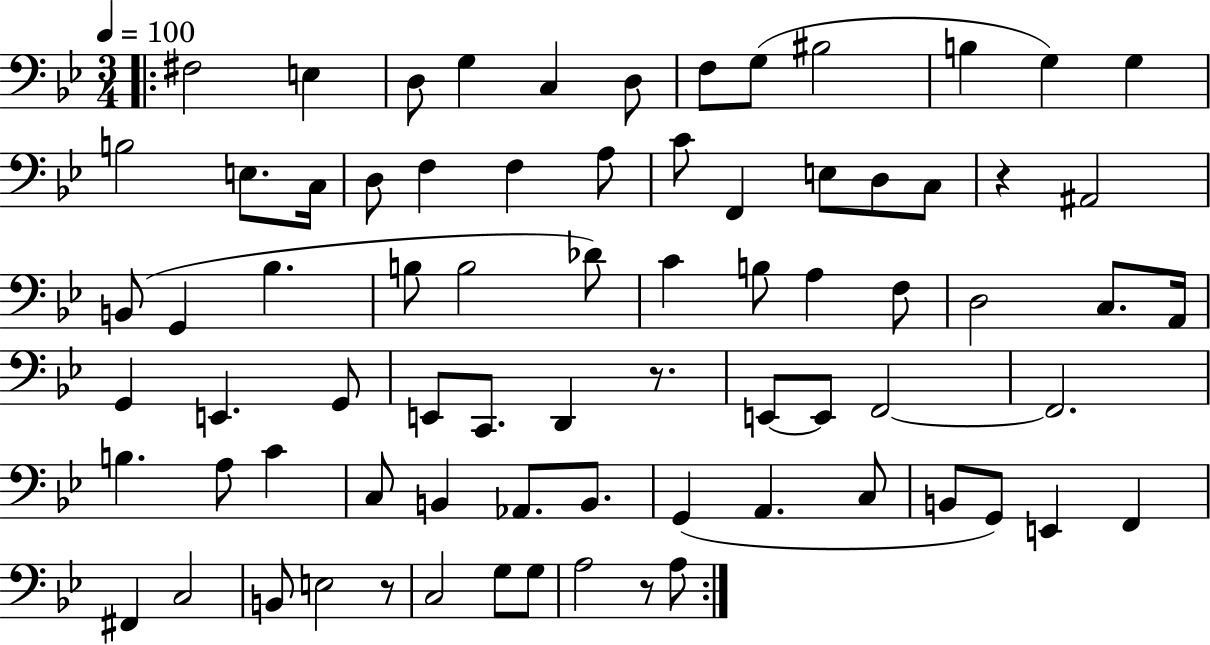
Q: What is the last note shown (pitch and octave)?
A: A3